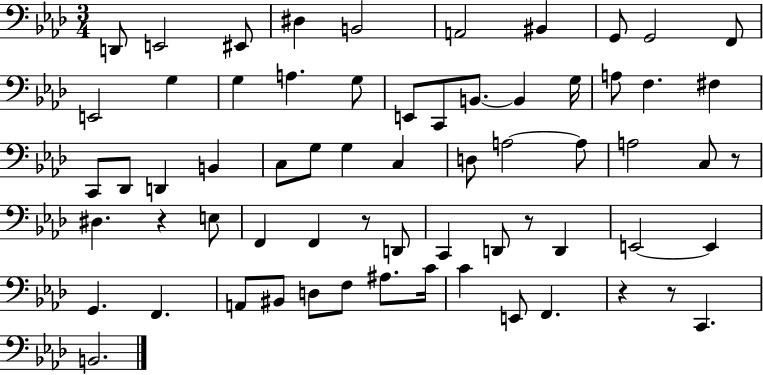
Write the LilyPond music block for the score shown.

{
  \clef bass
  \numericTimeSignature
  \time 3/4
  \key aes \major
  d,8 e,2 eis,8 | dis4 b,2 | a,2 bis,4 | g,8 g,2 f,8 | \break e,2 g4 | g4 a4. g8 | e,8 c,8 b,8.~ b,4 g16 | a8 f4. fis4 | \break c,8 des,8 d,4 b,4 | c8 g8 g4 c4 | d8 a2~ a8 | a2 c8 r8 | \break dis4. r4 e8 | f,4 f,4 r8 d,8 | c,4 d,8 r8 d,4 | e,2~ e,4 | \break g,4. f,4. | a,8 bis,8 d8 f8 ais8. c'16 | c'4 e,8 f,4. | r4 r8 c,4. | \break b,2. | \bar "|."
}